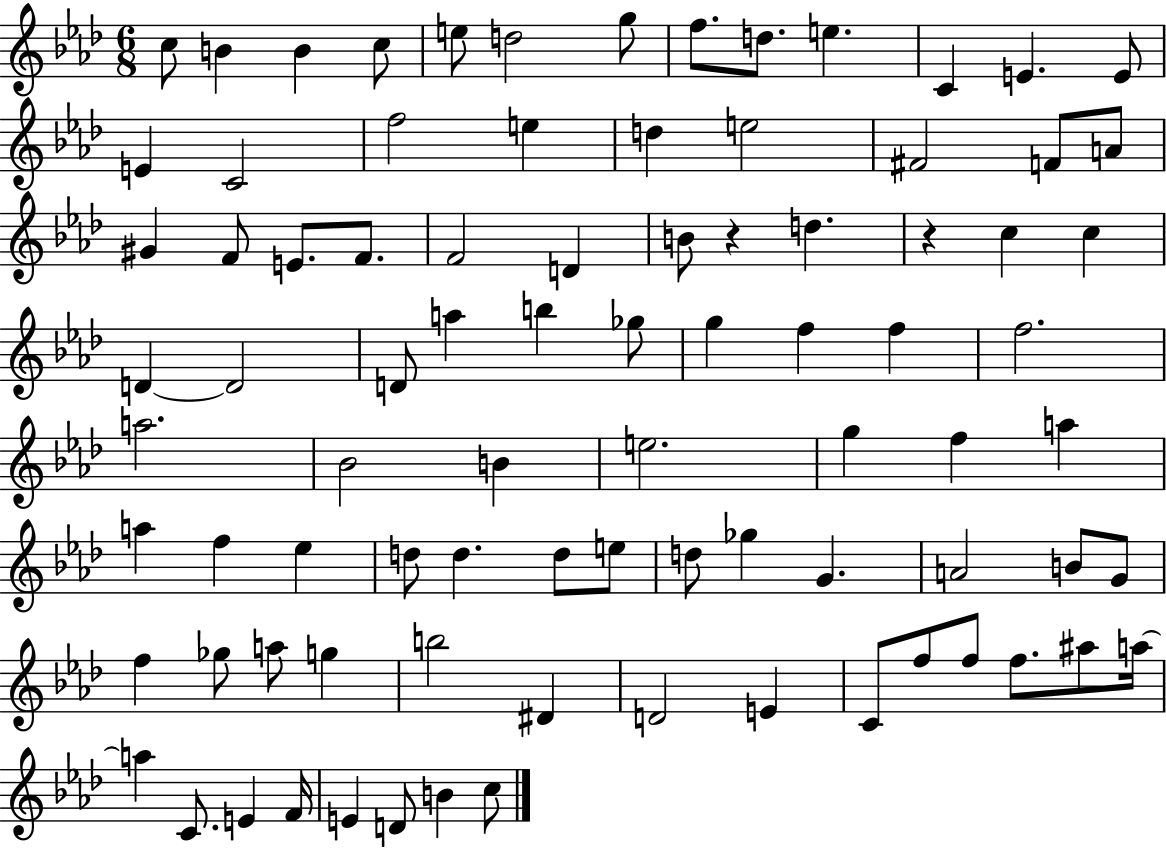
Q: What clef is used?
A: treble